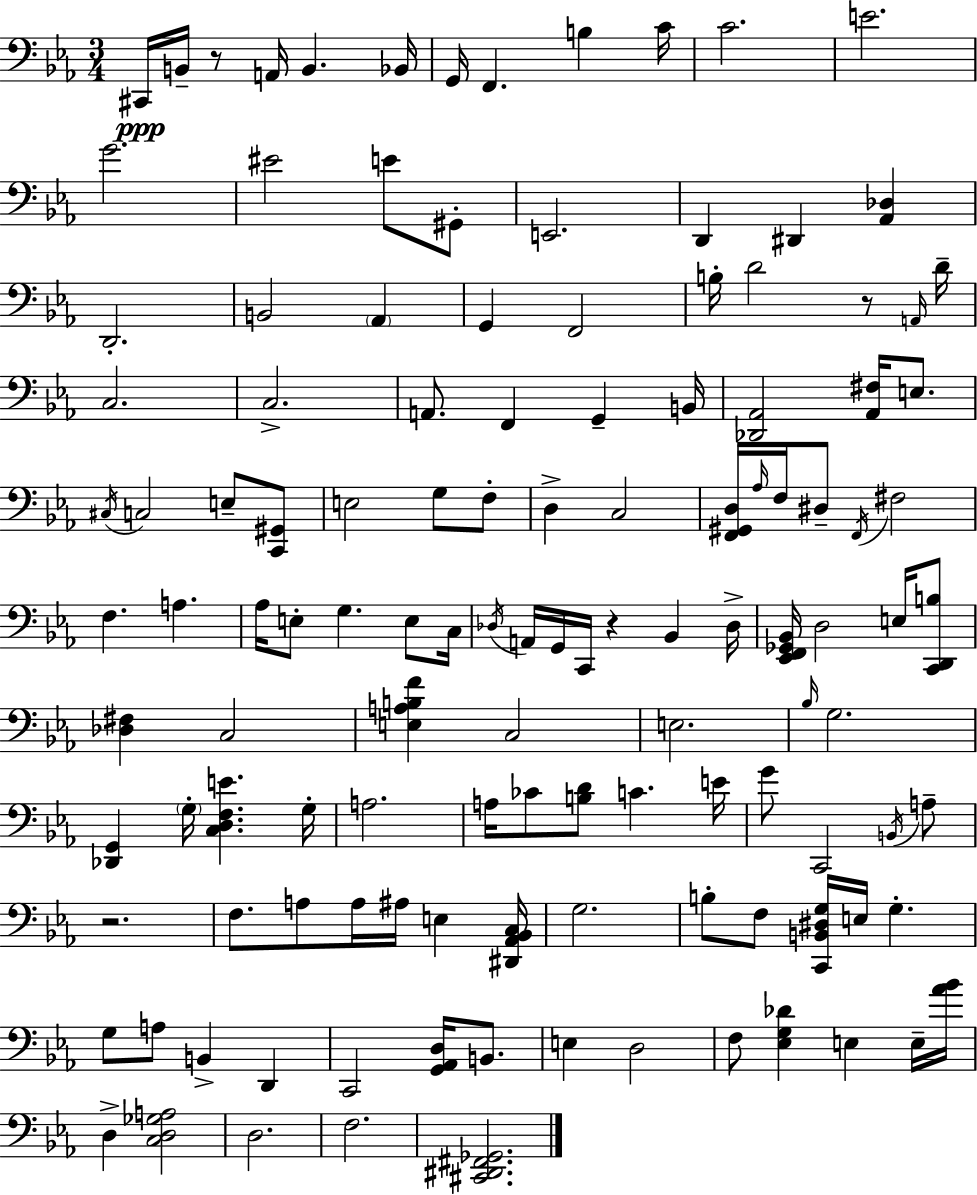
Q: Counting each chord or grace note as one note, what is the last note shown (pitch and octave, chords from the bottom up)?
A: [C#2,D#2,F#2,Gb2]